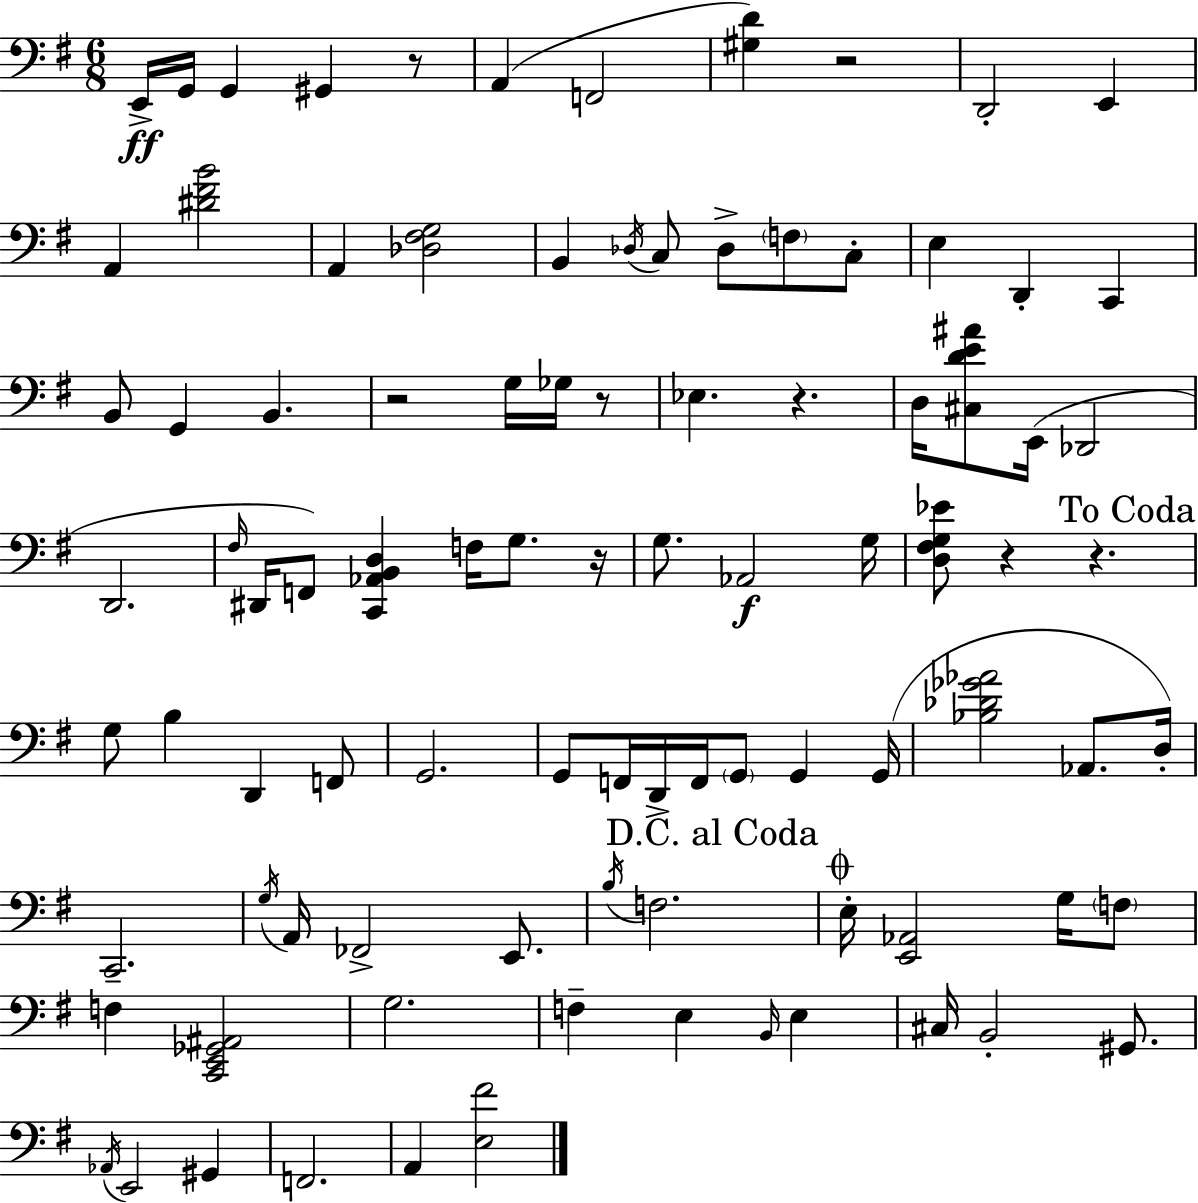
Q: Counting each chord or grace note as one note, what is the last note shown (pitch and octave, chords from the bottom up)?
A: [E3,F#4]